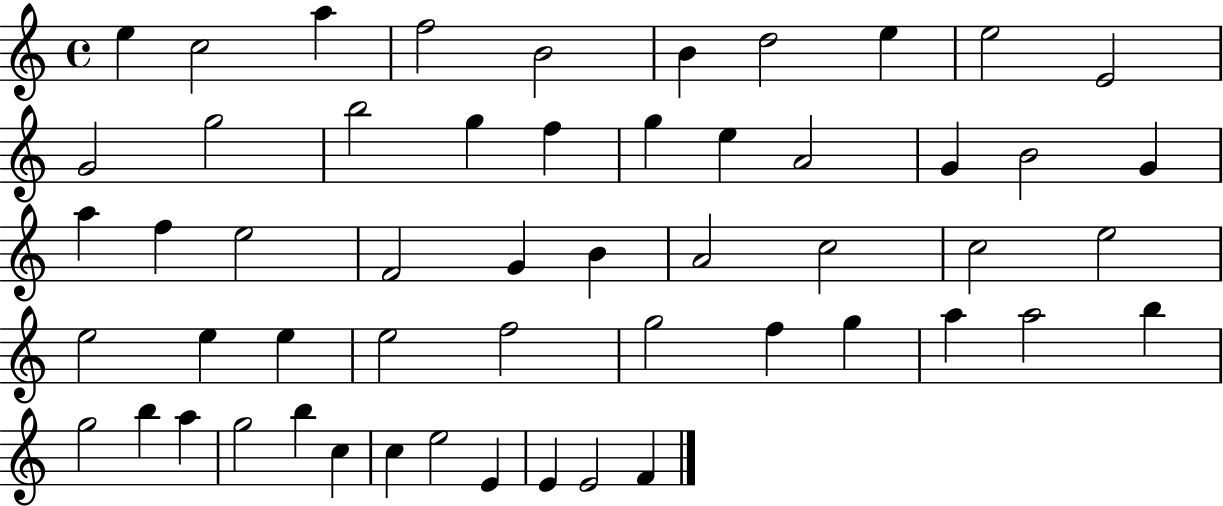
X:1
T:
M:C
L:1/8
K:C
e2 c4 a2 | f4 B4 | B2 d4 e2 | e4 E4 |
G4 g4 | b4 g2 f2 | g2 e2 A4 | G2 B4 G2 |
a2 f2 e4 | F4 G2 B2 | A4 c4 | c4 e4 |
e4 e2 e2 | e4 f4 | g4 f2 g2 | a2 a4 b2 |
g4 b2 a2 | g4 b2 c2 | c2 e4 E2 | E2 E4 F2 |]